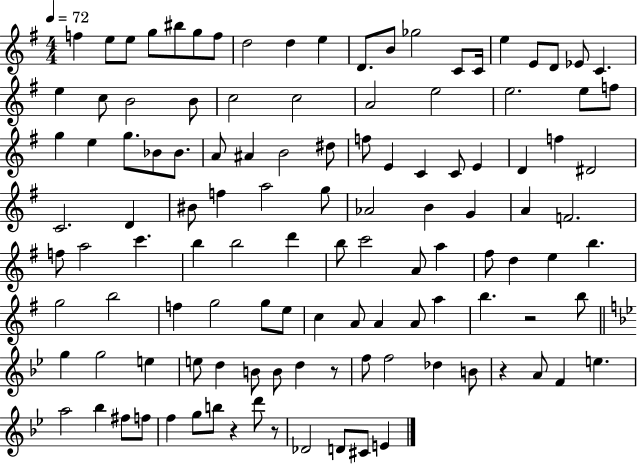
{
  \clef treble
  \numericTimeSignature
  \time 4/4
  \key g \major
  \tempo 4 = 72
  f''4 e''8 e''8 g''8 bis''8 g''8 f''8 | d''2 d''4 e''4 | d'8. b'8 ges''2 c'8 c'16 | e''4 e'8 d'8 ees'8 c'4. | \break e''4 c''8 b'2 b'8 | c''2 c''2 | a'2 e''2 | e''2. e''8 f''8 | \break g''4 e''4 g''8. bes'8 bes'8. | a'8 ais'4 b'2 dis''8 | f''8 e'4 c'4 c'8 e'4 | d'4 f''4 dis'2 | \break c'2. d'4 | bis'8 f''4 a''2 g''8 | aes'2 b'4 g'4 | a'4 f'2. | \break f''8 a''2 c'''4. | b''4 b''2 d'''4 | b''8 c'''2 a'8 a''4 | fis''8 d''4 e''4 b''4. | \break g''2 b''2 | f''4 g''2 g''8 e''8 | c''4 a'8 a'4 a'8 a''4 | b''4. r2 b''8 | \break \bar "||" \break \key bes \major g''4 g''2 e''4 | e''8 d''4 b'8 b'8 d''4 r8 | f''8 f''2 des''4 b'8 | r4 a'8 f'4 e''4. | \break a''2 bes''4 fis''8 f''8 | f''4 g''8 b''8 r4 d'''8 r8 | des'2 d'8 cis'8 e'4 | \bar "|."
}